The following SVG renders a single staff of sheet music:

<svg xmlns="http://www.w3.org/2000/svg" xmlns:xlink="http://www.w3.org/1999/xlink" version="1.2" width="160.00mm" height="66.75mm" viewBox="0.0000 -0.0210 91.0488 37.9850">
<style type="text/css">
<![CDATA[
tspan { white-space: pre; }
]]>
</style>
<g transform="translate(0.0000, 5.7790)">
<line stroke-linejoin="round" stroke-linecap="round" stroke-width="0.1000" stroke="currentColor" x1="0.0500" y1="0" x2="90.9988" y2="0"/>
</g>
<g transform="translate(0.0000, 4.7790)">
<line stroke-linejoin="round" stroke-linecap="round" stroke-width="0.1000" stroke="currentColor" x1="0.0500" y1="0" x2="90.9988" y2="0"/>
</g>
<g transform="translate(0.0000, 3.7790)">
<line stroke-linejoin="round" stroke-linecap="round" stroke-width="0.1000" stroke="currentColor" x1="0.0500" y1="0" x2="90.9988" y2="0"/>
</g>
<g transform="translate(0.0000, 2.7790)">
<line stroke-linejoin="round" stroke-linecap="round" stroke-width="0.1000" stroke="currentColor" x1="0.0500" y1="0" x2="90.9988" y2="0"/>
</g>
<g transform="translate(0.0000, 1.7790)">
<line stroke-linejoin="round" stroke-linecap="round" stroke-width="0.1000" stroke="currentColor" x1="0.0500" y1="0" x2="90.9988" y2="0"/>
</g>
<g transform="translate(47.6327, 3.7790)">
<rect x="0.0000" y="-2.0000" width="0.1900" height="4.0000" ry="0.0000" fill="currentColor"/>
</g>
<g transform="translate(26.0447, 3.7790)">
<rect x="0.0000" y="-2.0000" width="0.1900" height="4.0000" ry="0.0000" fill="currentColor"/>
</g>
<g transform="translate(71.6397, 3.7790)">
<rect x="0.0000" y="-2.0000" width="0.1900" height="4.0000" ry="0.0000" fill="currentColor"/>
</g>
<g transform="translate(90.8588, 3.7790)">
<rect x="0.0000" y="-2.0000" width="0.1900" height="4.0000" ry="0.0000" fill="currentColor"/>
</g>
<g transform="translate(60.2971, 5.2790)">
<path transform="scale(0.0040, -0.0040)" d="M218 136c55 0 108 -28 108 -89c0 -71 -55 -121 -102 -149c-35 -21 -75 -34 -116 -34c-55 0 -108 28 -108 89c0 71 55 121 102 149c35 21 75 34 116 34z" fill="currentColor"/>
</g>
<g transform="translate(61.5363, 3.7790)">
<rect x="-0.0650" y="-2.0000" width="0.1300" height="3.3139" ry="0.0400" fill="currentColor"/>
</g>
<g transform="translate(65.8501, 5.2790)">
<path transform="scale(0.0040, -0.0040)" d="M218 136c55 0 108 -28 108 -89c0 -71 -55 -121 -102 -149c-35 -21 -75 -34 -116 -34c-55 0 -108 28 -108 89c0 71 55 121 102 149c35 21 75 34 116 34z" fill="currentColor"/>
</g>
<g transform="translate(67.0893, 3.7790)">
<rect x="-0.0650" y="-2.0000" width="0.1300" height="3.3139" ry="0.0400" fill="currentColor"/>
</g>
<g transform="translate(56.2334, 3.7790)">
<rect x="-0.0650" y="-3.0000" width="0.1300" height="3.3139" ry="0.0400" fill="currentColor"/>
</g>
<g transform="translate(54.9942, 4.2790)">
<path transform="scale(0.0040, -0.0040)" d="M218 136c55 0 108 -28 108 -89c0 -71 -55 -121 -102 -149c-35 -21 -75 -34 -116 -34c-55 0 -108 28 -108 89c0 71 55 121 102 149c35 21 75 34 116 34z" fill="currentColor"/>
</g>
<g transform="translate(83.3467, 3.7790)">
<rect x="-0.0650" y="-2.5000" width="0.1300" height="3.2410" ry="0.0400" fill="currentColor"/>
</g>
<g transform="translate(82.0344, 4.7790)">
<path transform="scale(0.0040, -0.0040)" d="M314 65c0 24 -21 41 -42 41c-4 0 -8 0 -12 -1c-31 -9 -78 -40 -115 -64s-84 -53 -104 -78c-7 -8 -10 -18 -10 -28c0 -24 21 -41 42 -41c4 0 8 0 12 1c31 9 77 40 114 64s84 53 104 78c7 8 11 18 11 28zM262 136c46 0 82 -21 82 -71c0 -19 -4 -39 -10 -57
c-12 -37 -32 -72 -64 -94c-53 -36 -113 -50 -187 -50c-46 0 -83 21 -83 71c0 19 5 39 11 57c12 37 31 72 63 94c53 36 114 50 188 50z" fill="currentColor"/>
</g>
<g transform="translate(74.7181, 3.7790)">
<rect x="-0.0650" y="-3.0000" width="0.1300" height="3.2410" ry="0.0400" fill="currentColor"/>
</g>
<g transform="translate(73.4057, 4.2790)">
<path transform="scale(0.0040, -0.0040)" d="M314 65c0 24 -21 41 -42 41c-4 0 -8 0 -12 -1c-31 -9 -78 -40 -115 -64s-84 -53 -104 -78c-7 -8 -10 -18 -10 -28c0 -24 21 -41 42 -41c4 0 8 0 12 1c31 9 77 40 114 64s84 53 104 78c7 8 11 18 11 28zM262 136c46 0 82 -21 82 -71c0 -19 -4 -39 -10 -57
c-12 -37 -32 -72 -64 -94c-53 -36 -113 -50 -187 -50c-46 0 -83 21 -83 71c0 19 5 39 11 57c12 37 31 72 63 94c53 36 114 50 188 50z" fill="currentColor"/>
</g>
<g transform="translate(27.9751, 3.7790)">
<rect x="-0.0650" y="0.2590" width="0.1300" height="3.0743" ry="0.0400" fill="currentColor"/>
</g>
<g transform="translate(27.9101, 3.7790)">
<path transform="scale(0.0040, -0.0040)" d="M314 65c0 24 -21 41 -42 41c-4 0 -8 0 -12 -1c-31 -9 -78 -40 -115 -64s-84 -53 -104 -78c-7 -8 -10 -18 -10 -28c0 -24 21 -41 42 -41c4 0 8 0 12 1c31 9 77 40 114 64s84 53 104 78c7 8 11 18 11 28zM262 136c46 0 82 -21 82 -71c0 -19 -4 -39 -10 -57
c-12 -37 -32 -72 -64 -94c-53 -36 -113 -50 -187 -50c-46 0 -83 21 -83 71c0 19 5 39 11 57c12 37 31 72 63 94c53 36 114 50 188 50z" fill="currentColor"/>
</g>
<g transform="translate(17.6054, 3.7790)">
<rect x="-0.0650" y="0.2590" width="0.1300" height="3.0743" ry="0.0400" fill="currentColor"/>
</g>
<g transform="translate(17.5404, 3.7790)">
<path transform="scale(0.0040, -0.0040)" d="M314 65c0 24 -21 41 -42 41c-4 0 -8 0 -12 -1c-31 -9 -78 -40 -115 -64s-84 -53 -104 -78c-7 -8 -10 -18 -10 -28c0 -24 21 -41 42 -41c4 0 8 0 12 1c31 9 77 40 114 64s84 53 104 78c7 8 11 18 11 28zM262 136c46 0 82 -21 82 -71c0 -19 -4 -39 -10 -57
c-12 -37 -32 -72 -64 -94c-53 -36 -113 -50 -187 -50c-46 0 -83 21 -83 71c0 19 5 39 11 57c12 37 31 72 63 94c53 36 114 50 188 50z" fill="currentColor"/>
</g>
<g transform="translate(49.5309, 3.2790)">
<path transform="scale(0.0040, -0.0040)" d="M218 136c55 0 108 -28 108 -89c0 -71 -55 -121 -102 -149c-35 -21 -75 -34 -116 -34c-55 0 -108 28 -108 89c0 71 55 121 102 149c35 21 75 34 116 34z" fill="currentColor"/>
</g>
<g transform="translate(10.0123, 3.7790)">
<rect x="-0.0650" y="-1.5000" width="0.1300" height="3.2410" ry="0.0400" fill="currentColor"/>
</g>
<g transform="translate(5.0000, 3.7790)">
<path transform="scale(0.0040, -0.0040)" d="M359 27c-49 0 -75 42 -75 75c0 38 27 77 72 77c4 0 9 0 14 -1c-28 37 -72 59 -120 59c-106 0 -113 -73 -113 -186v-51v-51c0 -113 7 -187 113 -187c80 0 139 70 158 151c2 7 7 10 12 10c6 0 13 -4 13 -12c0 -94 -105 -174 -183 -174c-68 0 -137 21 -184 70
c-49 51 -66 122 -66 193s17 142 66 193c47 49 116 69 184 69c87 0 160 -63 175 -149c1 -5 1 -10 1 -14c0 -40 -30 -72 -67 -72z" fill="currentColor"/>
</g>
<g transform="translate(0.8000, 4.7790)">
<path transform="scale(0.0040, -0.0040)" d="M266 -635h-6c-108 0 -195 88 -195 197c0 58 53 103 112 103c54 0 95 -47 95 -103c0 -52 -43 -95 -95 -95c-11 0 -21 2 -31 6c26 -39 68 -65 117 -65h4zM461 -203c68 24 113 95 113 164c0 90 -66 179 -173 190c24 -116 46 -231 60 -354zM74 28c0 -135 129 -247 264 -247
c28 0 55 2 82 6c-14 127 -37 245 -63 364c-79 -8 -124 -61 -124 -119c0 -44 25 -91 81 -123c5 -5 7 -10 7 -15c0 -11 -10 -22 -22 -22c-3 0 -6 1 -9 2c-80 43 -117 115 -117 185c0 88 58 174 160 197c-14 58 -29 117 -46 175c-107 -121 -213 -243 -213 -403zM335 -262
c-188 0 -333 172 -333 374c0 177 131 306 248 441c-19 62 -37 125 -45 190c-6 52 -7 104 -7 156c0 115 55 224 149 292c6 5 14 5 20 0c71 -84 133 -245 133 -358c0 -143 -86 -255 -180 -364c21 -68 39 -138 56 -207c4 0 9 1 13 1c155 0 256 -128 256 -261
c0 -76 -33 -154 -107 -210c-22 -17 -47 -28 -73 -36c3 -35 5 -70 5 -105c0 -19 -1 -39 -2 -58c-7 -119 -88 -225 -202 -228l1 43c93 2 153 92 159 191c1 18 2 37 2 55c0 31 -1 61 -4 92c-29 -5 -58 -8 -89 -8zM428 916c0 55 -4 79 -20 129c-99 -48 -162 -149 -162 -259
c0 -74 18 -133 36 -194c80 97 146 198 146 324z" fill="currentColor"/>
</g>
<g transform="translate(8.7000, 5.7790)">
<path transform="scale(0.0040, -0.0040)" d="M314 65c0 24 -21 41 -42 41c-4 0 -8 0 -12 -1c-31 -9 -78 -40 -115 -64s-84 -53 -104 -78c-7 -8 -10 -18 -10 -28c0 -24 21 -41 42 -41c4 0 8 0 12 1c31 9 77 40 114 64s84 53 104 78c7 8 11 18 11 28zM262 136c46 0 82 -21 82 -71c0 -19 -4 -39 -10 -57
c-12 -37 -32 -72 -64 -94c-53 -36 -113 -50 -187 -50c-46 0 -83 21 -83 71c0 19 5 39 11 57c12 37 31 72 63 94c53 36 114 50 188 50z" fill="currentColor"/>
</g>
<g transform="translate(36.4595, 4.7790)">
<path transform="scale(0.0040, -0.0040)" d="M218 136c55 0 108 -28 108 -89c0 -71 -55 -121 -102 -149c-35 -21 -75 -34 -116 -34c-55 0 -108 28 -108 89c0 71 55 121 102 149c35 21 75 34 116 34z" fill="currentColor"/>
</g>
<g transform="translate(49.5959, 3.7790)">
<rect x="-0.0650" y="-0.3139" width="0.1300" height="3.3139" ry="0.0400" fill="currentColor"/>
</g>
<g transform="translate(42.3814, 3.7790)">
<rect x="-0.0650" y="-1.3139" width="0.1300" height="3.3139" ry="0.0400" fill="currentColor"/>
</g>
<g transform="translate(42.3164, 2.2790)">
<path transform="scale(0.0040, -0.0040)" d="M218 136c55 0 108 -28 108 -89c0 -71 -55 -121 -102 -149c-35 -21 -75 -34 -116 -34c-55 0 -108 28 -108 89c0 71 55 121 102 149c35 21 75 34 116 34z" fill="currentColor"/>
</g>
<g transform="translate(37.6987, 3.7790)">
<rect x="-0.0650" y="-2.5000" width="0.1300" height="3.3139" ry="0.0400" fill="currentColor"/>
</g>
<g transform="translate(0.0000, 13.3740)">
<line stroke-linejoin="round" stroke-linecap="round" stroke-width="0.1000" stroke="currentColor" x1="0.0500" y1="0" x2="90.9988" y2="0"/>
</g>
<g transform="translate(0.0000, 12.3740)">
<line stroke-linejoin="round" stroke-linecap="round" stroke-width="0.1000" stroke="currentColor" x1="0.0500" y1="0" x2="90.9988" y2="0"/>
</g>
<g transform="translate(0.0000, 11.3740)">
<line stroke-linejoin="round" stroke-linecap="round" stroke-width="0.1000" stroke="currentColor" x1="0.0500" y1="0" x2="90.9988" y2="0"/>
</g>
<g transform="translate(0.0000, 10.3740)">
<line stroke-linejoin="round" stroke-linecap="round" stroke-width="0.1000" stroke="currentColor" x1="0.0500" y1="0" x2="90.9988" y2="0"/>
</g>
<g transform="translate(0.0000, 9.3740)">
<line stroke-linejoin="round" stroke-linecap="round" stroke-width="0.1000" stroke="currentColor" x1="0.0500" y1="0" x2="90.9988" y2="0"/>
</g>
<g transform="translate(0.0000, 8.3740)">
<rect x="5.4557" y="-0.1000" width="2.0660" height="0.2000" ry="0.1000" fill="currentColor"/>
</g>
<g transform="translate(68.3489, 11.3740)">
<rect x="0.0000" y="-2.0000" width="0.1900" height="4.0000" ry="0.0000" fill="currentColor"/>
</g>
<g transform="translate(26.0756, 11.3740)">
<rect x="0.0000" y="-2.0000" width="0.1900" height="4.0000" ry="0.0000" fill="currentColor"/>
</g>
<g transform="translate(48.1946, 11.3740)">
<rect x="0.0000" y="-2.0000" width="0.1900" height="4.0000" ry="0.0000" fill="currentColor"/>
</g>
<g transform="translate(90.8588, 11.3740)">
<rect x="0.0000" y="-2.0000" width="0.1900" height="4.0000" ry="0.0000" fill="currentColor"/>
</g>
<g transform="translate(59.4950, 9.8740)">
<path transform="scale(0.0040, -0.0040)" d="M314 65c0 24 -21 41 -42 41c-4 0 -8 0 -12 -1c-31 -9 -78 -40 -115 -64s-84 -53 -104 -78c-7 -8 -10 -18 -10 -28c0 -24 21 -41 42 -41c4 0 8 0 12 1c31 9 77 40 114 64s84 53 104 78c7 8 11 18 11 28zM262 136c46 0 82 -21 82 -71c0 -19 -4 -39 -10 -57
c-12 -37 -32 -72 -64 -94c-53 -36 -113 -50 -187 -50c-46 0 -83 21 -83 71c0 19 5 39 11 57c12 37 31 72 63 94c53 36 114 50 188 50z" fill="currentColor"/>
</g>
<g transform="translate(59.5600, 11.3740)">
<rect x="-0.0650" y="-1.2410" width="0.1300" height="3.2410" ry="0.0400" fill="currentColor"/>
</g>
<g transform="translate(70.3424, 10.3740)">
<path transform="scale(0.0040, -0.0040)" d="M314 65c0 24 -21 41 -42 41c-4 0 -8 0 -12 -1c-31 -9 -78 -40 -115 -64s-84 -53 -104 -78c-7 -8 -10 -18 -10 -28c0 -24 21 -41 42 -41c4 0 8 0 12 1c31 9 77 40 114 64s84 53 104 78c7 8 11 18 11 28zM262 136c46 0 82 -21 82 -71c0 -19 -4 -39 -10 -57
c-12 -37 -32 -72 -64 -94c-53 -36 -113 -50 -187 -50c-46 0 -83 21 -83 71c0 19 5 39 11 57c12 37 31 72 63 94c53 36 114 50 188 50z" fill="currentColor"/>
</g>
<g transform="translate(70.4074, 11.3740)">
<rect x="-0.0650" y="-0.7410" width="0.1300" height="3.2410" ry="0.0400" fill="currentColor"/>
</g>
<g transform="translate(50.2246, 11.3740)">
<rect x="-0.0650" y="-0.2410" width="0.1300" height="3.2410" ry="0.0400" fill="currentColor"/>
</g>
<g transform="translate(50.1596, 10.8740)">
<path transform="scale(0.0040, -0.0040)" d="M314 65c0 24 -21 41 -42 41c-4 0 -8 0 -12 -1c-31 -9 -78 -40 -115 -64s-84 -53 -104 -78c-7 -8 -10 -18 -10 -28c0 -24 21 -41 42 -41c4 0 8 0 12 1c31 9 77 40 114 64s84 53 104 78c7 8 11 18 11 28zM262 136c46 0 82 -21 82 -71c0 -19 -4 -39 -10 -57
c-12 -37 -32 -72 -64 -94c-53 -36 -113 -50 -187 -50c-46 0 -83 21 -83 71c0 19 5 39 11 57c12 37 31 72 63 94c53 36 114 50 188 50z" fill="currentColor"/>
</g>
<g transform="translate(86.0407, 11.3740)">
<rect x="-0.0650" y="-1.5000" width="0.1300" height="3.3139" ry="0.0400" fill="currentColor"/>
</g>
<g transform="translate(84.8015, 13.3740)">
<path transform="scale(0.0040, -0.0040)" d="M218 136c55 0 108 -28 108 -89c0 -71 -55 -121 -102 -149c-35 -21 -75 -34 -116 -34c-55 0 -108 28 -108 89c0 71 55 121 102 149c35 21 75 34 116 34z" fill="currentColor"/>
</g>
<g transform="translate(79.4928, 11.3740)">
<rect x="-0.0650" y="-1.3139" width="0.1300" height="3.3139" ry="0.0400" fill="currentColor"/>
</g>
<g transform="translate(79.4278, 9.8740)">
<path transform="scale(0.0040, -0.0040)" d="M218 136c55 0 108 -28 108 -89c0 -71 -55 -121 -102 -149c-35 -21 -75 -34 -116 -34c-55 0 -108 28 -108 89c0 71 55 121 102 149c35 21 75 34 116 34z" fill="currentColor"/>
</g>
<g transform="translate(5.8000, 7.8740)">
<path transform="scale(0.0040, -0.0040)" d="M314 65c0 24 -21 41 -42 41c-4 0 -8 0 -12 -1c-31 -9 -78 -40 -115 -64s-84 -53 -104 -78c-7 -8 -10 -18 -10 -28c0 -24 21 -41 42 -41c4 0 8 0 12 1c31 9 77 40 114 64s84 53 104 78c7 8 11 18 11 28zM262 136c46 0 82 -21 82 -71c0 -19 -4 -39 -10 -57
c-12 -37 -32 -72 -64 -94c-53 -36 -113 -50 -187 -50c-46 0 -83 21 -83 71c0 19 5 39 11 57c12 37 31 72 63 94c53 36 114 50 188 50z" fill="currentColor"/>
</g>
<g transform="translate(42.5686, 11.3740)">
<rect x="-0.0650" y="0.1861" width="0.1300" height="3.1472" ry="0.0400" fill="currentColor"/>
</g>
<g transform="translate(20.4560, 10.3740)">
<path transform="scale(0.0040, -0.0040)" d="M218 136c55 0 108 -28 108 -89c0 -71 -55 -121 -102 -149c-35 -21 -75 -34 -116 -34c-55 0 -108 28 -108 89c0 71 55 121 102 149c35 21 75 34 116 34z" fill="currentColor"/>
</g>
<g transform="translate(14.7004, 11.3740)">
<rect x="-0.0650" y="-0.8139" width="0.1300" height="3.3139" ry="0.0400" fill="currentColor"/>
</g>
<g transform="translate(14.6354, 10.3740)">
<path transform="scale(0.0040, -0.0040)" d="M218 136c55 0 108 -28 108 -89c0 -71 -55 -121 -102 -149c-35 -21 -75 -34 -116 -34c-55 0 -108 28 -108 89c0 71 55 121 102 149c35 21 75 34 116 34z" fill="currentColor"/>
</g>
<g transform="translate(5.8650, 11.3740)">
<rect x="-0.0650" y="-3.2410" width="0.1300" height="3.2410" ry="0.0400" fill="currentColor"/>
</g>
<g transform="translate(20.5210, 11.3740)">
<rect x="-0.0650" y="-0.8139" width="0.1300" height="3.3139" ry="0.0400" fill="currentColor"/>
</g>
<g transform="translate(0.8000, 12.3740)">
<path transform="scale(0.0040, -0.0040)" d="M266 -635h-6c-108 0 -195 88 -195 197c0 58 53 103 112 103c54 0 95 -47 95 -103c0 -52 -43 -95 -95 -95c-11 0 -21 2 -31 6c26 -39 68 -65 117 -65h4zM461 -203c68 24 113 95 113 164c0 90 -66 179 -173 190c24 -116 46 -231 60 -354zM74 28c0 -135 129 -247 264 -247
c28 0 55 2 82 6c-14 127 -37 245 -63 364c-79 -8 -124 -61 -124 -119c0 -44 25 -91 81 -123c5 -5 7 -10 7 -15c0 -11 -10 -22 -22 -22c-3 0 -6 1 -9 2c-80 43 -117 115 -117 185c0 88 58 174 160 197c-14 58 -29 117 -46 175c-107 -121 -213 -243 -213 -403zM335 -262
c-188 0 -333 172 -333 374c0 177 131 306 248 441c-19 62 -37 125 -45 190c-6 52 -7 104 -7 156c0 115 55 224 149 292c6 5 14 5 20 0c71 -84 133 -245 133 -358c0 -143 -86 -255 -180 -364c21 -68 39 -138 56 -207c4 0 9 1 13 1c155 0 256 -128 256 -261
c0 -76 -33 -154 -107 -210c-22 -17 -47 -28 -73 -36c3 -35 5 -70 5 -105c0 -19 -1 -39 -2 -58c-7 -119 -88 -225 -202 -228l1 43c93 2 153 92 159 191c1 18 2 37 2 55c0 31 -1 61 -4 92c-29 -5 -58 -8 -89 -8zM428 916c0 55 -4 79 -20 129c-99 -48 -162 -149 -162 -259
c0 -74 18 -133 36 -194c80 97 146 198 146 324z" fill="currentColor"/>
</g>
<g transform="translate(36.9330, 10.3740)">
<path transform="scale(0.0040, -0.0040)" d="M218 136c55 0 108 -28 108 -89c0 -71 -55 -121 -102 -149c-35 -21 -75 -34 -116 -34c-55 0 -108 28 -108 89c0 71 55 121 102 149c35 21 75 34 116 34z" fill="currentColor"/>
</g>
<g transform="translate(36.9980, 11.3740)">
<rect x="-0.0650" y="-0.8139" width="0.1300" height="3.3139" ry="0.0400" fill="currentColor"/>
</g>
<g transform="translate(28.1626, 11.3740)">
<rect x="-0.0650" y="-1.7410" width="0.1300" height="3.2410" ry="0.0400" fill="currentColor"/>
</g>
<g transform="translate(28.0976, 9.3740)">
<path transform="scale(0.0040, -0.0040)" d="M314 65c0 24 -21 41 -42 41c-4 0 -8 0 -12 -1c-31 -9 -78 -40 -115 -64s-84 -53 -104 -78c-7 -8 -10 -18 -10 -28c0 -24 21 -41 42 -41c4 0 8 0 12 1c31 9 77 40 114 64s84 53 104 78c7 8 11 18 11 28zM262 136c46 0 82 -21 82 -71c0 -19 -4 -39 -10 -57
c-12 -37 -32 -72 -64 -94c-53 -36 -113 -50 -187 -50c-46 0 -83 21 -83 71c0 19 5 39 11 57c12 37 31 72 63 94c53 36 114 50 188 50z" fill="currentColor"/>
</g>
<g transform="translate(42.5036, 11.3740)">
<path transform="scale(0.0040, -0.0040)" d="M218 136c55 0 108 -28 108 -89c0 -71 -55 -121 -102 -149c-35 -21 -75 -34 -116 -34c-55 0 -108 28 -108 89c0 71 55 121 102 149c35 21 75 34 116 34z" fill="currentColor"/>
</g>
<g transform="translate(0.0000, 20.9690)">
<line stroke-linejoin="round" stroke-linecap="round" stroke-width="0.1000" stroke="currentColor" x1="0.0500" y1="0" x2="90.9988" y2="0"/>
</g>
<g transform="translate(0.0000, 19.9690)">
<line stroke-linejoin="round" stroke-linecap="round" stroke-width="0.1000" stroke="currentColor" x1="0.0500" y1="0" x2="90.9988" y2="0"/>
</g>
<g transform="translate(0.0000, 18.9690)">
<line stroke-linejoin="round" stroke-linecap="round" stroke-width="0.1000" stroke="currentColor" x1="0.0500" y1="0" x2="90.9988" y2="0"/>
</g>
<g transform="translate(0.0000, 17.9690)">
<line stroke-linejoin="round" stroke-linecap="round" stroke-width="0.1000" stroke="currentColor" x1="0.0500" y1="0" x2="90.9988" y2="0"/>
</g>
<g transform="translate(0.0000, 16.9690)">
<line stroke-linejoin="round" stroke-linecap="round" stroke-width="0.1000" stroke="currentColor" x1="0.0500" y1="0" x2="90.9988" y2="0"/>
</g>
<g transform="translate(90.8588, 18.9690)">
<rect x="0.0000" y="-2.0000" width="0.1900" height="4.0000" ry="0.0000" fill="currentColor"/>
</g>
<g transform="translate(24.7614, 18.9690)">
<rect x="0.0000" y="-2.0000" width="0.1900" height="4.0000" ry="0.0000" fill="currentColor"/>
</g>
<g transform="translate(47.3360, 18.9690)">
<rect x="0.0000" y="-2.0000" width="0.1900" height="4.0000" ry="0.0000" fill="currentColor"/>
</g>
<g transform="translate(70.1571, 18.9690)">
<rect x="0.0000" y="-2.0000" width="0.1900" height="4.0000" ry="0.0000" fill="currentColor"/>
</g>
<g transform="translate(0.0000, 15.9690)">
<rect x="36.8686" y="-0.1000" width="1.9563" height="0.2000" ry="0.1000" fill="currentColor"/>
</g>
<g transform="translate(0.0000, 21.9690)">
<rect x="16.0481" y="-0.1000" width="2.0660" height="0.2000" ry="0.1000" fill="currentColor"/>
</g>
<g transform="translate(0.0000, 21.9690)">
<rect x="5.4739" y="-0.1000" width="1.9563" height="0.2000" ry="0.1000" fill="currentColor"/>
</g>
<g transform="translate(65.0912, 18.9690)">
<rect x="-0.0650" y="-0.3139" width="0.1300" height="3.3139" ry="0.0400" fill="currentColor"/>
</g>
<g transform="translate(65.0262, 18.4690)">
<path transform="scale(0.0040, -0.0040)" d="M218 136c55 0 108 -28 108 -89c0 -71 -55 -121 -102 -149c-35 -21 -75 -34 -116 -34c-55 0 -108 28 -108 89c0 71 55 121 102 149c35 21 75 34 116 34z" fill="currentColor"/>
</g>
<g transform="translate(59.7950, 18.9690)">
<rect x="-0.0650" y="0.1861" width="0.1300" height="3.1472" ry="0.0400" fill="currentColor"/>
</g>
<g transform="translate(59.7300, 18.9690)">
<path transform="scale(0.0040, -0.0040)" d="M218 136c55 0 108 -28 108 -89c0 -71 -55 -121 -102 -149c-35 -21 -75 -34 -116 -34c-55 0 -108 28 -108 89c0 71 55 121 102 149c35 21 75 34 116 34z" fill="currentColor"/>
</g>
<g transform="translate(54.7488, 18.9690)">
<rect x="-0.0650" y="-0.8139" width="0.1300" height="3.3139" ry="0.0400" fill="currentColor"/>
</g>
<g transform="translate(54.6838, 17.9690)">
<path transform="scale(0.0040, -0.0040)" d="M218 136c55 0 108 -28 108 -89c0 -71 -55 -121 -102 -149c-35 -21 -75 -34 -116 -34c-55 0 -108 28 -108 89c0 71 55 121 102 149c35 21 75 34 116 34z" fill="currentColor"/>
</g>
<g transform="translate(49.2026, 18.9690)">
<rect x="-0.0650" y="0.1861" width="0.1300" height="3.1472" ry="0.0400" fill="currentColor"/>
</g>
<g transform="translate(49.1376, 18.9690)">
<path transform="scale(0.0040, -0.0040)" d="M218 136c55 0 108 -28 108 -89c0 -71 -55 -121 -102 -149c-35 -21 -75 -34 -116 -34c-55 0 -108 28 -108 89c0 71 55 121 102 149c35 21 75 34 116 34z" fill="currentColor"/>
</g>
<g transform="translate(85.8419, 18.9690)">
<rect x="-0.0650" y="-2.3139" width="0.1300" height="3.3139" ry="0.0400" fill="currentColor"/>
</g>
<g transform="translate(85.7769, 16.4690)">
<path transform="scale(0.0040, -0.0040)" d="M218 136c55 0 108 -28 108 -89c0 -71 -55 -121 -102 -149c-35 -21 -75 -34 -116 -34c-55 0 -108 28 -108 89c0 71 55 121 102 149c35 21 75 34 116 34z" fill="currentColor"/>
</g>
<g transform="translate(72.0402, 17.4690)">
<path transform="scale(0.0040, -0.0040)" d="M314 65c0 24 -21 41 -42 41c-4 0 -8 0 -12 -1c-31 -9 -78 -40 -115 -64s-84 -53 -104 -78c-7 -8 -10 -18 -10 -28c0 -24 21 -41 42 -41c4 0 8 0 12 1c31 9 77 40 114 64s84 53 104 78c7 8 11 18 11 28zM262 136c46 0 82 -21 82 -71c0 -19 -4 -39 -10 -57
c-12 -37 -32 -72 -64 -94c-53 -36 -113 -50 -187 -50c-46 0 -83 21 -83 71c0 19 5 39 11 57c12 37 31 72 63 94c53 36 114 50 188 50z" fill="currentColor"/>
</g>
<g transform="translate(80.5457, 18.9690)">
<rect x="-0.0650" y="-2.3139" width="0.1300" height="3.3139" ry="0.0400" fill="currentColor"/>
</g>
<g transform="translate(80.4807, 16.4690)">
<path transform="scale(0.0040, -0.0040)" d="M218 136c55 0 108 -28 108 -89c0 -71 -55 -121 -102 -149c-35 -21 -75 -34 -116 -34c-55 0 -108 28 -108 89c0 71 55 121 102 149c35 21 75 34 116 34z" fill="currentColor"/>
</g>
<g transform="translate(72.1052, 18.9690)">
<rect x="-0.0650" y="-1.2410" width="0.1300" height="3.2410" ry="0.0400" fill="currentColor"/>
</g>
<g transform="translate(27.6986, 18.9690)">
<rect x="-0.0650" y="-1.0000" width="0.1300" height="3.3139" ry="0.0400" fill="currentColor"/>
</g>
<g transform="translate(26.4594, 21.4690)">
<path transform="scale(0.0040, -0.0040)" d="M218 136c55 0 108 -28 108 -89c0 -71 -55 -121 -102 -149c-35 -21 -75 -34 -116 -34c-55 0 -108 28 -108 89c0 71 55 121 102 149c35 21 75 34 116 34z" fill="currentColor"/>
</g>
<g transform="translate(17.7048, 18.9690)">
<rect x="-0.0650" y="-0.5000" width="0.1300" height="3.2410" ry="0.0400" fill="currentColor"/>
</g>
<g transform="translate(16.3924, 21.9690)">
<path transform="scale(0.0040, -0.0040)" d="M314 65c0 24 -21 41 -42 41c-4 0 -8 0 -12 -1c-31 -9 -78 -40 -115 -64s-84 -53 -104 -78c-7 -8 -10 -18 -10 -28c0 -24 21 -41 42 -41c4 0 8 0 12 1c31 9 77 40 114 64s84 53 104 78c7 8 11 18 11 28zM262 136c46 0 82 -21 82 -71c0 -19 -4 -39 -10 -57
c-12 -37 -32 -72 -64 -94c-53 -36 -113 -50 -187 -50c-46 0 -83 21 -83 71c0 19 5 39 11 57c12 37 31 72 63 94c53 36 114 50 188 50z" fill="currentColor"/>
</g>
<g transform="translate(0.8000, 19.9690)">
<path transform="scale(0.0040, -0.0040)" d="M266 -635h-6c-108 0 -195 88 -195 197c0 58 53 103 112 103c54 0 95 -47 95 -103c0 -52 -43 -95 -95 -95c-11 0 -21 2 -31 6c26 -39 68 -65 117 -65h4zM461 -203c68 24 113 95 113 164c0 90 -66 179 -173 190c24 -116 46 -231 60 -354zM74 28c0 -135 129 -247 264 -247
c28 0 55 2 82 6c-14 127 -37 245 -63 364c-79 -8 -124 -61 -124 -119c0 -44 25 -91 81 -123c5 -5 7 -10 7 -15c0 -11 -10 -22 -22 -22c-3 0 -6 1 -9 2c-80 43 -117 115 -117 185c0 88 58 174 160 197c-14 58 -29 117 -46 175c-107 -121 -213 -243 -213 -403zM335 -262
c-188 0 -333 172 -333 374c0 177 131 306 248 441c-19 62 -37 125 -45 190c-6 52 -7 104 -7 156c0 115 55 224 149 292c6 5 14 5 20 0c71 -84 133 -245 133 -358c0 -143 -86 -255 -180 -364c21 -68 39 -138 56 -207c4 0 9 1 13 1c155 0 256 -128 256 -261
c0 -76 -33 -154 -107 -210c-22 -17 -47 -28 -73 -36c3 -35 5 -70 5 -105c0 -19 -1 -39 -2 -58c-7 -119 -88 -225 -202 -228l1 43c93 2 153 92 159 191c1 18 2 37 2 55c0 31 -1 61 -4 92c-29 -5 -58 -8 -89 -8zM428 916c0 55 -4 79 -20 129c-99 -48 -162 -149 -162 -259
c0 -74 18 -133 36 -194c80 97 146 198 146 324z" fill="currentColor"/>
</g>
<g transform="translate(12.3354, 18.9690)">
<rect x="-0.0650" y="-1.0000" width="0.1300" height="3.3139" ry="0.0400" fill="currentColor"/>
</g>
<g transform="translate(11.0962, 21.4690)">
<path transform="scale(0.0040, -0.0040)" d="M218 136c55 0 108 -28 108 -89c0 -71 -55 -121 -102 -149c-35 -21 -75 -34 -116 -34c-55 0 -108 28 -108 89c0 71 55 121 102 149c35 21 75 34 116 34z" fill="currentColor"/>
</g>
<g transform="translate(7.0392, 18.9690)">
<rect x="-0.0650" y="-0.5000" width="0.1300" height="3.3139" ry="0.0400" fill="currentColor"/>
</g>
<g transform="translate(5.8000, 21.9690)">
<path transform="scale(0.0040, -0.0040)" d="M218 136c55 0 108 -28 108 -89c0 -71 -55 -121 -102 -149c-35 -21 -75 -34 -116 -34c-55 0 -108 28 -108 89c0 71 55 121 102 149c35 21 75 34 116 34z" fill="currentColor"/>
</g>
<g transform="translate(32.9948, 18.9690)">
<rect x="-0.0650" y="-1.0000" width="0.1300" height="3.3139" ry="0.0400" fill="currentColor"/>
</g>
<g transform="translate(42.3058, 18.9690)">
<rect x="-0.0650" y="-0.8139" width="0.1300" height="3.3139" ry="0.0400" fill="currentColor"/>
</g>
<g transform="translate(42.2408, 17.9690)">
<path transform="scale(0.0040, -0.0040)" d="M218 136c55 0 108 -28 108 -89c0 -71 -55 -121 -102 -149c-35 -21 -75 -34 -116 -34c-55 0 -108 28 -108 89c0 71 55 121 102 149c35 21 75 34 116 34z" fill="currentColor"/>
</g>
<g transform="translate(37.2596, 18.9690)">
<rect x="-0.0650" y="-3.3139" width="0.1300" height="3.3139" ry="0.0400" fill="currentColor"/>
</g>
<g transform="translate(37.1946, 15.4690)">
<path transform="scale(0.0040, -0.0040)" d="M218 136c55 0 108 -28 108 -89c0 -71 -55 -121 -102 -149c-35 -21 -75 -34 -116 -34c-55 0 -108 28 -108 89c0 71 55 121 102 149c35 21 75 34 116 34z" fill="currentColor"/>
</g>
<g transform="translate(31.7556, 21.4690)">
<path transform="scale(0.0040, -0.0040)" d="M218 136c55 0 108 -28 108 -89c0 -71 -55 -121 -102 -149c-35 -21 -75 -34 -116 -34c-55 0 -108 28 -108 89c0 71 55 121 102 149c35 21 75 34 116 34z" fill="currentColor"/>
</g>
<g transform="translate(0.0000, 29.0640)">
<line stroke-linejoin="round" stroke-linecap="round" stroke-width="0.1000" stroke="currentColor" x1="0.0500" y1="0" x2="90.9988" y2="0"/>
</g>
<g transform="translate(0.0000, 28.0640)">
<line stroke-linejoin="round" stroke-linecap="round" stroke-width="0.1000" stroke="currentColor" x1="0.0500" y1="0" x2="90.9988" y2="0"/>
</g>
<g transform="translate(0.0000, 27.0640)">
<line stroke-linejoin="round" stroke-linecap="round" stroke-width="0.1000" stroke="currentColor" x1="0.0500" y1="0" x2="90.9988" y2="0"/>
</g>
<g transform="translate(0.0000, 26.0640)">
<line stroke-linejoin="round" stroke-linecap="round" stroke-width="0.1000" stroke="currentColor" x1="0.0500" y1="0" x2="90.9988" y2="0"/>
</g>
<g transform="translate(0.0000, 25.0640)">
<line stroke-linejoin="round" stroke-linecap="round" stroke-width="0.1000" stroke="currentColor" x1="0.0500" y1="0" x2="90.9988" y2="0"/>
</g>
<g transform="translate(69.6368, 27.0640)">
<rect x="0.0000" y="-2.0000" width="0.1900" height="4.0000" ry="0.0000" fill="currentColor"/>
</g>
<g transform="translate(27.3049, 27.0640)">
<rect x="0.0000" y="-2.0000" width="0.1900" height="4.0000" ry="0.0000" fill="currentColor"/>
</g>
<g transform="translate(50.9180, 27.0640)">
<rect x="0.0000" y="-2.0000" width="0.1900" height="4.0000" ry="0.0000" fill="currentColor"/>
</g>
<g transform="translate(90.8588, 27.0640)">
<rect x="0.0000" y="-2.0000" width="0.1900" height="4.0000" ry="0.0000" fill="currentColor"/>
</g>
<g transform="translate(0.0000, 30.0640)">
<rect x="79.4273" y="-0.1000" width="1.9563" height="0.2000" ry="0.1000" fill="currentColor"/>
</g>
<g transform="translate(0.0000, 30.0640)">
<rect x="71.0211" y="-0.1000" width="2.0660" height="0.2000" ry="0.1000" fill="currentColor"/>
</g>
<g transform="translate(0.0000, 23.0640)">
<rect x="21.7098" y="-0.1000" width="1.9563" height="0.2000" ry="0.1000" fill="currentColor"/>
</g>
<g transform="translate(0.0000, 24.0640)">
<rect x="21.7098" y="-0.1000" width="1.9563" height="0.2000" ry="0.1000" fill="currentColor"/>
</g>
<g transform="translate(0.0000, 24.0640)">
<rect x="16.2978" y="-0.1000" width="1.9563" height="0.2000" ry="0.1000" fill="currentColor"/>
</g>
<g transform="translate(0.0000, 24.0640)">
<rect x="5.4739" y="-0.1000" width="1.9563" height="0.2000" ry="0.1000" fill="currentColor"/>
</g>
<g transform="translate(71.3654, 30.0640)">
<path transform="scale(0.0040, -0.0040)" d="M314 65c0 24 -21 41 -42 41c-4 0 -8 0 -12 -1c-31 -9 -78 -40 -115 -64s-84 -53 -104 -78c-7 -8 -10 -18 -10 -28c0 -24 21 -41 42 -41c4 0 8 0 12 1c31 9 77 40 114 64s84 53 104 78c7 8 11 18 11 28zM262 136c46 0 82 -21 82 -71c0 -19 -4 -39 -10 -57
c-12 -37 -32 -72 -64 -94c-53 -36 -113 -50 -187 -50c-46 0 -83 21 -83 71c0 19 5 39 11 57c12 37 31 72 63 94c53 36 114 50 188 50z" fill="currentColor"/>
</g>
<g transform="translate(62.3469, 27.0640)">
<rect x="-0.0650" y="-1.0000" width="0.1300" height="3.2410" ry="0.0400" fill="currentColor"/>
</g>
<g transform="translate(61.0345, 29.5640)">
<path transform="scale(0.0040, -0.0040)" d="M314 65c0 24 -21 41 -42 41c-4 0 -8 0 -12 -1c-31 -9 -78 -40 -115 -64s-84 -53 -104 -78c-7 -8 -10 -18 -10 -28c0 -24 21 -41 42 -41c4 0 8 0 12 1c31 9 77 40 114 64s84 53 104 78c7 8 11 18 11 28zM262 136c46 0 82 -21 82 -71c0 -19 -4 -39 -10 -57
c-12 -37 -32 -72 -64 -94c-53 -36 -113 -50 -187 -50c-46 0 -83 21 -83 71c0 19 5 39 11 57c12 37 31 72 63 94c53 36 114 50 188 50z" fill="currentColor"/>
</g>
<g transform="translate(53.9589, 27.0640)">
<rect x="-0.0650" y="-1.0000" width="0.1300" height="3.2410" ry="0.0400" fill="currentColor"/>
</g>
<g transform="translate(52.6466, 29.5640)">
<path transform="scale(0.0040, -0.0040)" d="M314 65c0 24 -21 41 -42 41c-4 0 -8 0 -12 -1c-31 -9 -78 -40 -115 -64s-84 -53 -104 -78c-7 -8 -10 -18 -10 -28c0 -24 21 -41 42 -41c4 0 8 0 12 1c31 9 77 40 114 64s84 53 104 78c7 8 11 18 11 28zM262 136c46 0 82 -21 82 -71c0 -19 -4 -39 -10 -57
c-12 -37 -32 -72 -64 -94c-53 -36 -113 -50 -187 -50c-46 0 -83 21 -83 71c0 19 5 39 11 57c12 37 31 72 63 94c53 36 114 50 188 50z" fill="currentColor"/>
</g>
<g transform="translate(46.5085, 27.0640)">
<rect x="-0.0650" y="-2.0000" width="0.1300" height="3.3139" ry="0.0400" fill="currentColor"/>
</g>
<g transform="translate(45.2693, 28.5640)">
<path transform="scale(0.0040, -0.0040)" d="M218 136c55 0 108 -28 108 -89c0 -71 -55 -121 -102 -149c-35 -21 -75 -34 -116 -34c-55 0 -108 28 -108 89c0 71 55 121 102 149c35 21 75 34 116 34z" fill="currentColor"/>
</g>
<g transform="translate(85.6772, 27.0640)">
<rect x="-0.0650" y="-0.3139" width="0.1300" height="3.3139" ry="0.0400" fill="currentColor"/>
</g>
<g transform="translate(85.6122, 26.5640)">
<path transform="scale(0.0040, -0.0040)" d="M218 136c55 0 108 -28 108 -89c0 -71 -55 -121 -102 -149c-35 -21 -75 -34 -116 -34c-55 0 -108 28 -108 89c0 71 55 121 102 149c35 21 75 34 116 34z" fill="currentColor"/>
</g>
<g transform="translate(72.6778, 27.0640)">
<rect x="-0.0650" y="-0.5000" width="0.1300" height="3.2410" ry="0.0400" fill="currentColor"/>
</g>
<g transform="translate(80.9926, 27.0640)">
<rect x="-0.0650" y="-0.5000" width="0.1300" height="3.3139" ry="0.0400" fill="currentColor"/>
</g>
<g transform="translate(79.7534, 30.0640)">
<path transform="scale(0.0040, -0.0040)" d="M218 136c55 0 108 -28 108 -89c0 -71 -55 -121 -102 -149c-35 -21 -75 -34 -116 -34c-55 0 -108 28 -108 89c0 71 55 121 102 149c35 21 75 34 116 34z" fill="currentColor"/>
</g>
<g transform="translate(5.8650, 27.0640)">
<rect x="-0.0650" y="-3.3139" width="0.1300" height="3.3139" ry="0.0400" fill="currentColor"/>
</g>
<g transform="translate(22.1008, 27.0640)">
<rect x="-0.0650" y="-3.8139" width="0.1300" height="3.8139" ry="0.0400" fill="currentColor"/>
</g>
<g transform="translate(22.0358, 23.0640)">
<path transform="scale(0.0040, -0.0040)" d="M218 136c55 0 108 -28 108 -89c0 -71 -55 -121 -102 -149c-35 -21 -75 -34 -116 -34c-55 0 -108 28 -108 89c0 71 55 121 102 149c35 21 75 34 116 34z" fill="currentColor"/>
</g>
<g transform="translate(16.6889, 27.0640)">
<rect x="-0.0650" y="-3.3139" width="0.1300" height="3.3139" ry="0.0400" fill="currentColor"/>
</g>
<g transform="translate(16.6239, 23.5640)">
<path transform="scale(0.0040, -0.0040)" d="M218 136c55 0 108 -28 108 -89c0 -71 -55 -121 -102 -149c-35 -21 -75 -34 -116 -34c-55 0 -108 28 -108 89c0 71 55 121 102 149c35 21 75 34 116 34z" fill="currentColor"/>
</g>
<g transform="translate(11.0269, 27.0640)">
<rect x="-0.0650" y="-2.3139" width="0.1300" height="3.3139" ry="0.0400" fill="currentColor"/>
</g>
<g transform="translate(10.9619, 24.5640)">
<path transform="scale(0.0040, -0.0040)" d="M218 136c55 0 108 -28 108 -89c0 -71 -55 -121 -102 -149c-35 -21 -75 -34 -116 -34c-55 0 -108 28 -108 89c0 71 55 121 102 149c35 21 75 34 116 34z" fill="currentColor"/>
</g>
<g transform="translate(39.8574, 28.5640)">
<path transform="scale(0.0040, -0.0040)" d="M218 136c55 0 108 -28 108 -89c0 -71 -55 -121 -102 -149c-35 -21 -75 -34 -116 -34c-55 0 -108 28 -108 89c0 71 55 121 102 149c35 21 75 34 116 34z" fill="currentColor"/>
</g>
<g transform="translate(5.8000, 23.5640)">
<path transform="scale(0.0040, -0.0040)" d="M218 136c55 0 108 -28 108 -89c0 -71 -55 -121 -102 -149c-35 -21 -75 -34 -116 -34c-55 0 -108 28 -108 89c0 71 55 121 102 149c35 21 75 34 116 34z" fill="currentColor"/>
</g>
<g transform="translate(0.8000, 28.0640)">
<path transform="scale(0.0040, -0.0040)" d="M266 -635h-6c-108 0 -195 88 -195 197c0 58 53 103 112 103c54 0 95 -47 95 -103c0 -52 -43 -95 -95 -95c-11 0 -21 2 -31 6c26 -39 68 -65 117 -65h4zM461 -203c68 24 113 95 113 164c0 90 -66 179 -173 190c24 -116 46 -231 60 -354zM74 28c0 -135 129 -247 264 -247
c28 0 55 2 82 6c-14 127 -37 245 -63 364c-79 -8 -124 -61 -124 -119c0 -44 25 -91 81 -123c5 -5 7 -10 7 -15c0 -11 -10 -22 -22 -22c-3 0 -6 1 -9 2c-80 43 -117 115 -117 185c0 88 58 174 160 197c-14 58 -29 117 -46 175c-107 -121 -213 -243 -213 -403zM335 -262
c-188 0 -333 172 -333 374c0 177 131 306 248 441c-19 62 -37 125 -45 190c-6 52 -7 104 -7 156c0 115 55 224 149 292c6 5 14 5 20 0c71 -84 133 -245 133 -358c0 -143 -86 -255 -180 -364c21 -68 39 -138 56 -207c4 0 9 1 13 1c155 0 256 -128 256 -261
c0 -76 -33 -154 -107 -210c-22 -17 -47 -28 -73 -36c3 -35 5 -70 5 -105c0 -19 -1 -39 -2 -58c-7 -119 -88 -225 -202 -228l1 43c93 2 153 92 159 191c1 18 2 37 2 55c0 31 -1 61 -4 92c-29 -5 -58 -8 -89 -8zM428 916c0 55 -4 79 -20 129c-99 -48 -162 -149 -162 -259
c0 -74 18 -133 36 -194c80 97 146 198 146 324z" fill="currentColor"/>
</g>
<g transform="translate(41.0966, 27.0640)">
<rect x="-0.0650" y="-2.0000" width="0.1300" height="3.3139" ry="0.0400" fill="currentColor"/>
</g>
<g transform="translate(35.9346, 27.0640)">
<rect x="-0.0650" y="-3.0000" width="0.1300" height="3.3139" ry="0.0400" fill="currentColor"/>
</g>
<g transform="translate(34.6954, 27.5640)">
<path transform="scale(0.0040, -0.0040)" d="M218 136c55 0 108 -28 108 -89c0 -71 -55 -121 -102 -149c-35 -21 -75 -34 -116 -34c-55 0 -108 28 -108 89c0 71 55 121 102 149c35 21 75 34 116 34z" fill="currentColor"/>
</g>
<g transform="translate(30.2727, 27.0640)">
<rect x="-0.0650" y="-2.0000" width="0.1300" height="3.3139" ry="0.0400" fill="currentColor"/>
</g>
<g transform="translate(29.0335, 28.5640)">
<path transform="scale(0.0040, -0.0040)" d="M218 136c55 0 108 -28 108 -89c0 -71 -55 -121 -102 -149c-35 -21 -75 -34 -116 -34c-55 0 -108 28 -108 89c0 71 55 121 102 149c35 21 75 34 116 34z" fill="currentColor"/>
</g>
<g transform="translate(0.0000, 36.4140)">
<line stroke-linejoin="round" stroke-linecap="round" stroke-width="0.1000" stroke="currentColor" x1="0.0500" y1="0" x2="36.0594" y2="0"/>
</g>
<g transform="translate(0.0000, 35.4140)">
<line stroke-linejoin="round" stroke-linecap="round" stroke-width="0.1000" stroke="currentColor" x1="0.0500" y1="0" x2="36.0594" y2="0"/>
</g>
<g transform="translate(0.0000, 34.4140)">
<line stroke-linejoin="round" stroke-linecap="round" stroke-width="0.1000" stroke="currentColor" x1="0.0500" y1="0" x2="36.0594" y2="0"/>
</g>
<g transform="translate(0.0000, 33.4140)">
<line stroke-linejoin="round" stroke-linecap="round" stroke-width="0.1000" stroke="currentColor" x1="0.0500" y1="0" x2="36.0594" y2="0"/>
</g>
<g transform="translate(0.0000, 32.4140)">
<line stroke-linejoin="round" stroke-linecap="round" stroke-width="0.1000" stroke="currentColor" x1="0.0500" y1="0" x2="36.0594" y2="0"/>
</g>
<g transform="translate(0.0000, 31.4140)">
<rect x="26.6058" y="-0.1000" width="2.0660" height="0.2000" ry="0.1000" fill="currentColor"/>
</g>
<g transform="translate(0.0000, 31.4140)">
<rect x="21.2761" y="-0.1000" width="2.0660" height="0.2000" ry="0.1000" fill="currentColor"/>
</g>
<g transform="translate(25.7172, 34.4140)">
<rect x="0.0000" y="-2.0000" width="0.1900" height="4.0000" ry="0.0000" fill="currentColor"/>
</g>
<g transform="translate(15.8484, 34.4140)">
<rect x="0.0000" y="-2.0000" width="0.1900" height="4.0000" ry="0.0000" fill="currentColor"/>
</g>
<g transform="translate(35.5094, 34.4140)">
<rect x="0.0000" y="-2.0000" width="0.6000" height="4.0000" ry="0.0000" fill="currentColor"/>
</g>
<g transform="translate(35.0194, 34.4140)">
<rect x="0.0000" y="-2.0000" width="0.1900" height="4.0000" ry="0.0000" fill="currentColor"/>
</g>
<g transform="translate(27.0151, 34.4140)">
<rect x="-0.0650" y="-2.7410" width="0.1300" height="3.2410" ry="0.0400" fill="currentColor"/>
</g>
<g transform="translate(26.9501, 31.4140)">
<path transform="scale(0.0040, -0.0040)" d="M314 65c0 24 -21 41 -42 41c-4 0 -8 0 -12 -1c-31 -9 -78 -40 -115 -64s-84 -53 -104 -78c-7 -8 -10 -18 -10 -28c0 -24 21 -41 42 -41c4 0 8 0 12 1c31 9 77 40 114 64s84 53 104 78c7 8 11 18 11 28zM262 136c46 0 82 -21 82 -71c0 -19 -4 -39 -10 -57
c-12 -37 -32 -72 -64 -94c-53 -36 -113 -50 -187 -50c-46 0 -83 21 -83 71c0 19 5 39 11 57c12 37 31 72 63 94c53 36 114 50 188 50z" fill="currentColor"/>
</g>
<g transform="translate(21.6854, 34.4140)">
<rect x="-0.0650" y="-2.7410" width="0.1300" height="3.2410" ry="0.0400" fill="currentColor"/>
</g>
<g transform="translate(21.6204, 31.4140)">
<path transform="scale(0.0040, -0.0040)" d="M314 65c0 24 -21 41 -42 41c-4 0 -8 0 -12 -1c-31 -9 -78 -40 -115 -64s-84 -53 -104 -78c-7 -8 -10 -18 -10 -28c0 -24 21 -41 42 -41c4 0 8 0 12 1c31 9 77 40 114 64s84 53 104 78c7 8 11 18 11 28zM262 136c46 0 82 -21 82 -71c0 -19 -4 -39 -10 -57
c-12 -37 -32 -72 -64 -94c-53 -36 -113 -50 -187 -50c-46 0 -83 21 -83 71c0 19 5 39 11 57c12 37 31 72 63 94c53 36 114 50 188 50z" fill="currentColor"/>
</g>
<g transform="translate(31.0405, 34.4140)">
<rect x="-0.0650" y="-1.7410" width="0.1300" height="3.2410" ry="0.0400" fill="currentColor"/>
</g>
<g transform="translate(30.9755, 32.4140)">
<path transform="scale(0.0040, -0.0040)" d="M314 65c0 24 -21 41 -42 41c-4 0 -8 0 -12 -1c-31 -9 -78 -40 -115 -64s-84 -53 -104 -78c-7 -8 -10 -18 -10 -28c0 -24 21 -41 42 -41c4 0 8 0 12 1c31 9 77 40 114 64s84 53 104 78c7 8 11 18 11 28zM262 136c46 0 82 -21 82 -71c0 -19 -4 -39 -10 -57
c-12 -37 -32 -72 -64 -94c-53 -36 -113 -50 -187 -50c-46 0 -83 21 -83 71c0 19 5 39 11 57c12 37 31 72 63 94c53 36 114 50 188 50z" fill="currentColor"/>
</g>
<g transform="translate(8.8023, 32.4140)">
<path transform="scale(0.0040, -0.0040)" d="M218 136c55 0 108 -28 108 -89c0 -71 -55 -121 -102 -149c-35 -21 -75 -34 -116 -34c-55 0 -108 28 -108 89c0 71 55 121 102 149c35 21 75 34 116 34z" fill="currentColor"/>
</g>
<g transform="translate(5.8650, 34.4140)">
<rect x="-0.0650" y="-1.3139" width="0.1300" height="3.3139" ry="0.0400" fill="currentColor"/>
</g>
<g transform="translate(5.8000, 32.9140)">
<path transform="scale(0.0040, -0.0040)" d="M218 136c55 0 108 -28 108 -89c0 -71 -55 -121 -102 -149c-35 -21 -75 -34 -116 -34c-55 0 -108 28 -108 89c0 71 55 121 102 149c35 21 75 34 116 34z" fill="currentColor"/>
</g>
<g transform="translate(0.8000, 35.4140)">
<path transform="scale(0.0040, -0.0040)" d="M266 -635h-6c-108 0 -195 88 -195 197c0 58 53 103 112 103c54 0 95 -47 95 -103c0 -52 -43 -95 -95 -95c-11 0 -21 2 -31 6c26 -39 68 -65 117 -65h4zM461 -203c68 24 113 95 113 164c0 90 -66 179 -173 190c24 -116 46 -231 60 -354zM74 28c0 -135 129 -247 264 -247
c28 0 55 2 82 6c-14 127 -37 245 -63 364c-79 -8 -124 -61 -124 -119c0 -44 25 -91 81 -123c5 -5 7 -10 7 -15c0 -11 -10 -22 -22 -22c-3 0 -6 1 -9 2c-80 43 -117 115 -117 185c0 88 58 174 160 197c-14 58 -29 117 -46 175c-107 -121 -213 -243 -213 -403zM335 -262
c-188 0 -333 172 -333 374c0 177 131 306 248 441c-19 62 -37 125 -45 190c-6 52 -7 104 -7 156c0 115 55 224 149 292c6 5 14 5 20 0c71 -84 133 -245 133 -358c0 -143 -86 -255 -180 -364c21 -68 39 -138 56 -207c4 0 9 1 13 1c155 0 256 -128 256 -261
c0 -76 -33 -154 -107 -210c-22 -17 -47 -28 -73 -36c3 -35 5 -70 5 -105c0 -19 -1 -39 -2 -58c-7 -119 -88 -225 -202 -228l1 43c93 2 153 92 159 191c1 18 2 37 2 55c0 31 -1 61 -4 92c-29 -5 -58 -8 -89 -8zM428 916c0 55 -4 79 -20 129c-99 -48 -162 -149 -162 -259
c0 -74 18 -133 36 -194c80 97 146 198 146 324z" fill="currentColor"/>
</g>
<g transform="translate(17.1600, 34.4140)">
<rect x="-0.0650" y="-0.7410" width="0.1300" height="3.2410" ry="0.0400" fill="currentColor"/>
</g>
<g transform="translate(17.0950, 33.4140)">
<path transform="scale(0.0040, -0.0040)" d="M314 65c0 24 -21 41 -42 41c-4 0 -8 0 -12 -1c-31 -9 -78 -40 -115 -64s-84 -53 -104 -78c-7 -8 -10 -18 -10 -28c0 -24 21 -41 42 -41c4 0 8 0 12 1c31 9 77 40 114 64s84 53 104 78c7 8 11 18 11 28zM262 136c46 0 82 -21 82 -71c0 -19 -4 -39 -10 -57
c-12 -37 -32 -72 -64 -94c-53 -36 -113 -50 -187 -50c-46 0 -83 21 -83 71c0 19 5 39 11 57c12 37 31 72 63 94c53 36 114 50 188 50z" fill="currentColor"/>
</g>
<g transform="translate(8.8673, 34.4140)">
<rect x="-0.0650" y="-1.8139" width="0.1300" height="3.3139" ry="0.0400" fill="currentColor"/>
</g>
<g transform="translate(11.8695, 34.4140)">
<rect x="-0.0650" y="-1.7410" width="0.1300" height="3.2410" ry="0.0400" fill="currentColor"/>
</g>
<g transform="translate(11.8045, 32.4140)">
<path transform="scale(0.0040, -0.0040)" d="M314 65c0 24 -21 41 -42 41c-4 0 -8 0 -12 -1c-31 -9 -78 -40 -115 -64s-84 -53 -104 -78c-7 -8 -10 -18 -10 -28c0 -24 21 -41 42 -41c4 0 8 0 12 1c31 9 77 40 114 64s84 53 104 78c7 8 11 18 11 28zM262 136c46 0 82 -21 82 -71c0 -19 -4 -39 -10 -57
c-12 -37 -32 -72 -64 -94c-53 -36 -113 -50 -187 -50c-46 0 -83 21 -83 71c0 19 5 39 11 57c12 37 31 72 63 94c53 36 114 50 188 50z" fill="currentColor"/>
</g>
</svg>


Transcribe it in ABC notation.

X:1
T:
M:C
L:1/8
K:C
E4 B4 | B4 G2 e2 | c2 A2 F2 F2 | A4 G4 |
b4 d2 d2 | f4 d2 B2 | c4 e4 | d4 e2 E2 |
C2 D2 C4 | D2 D2 b2 d2 | B2 d2 B2 c2 | e4 g2 g2 |
b2 g2 b2 c'2 | F2 A2 F2 F2 | D4 D4 | C4 C2 c2 |
e2 f2 f4 | d4 a4 | a4 f4 |]